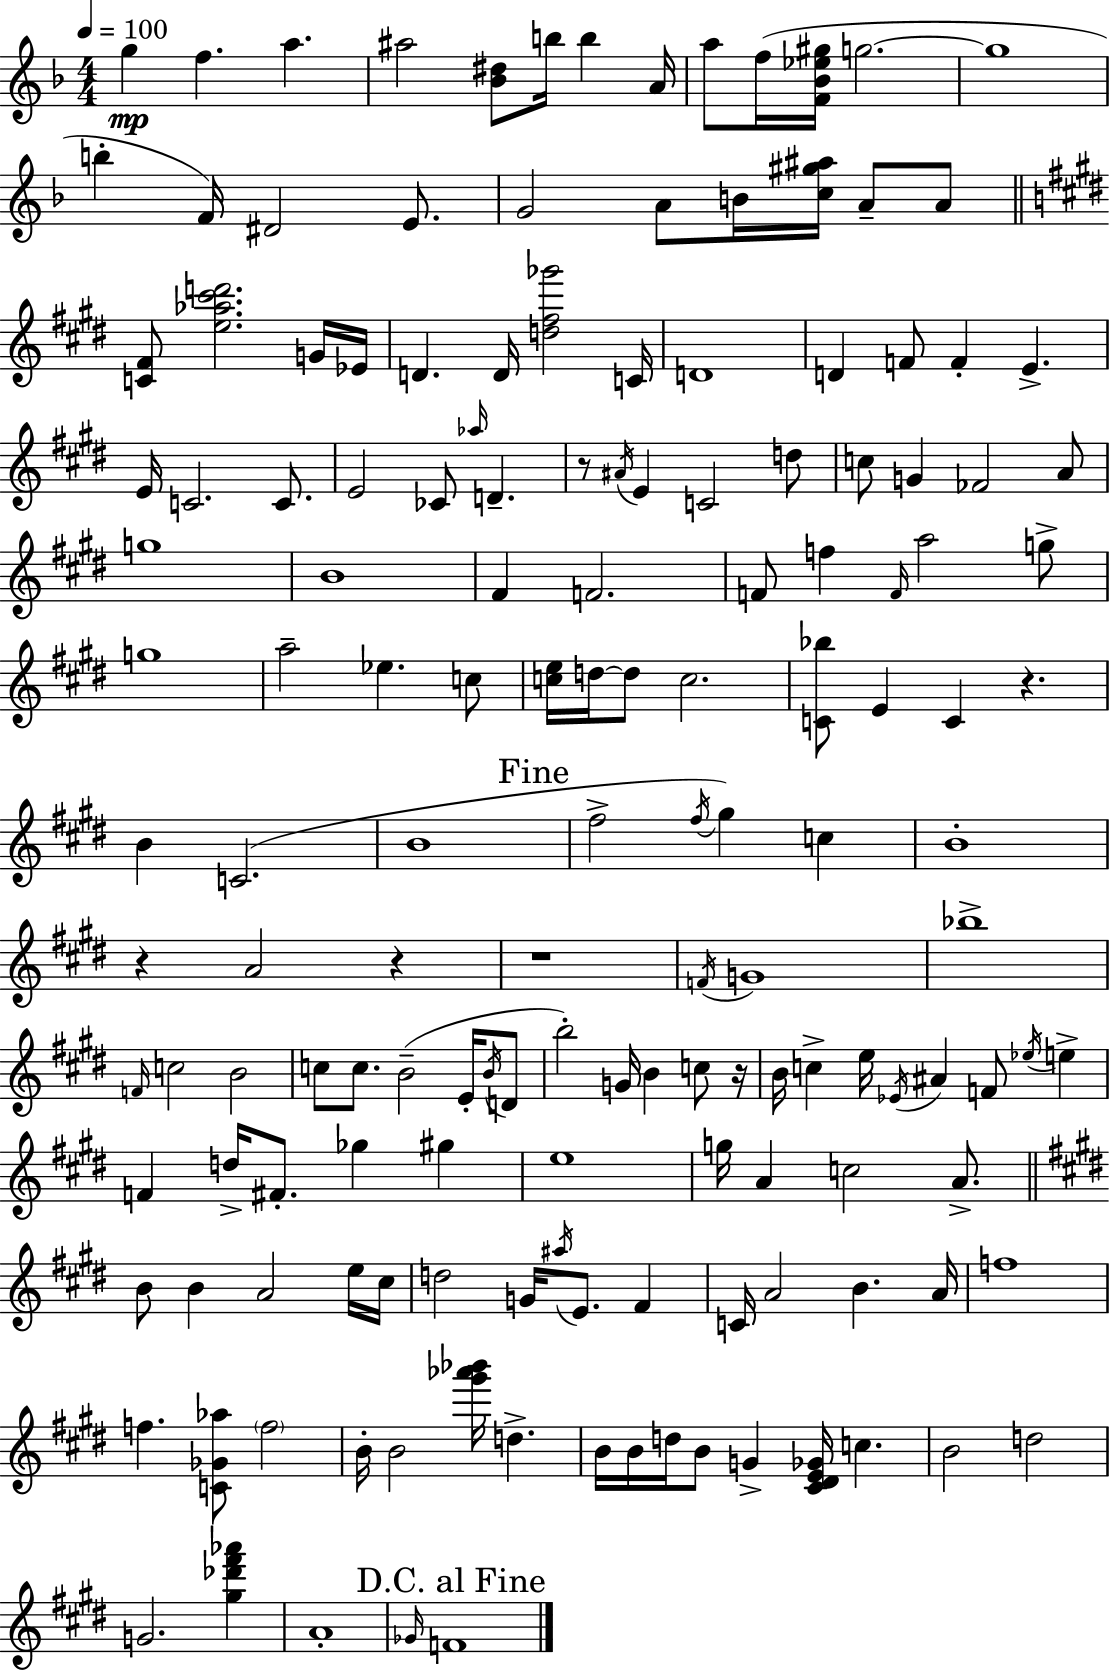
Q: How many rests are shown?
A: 6